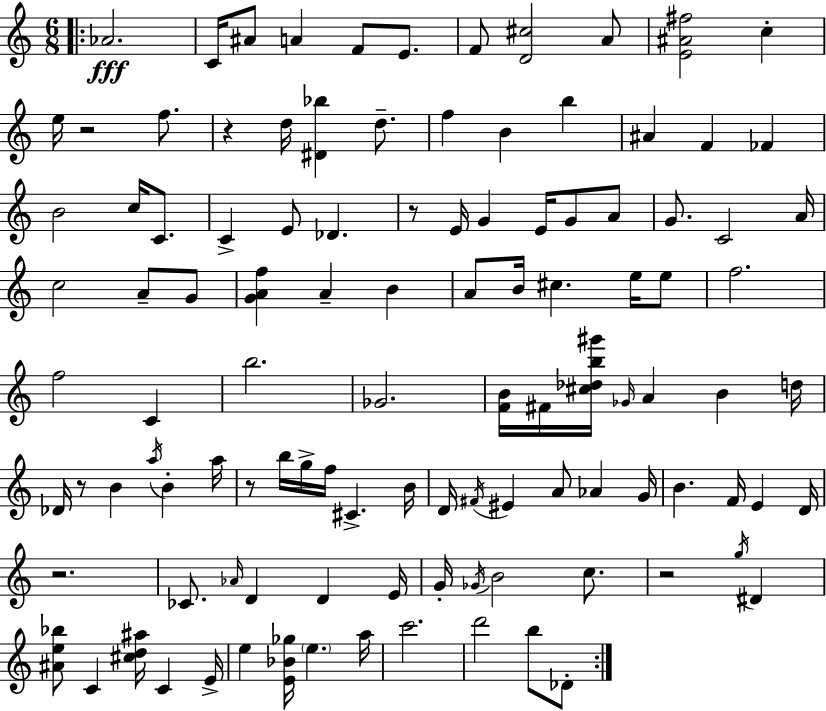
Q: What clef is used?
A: treble